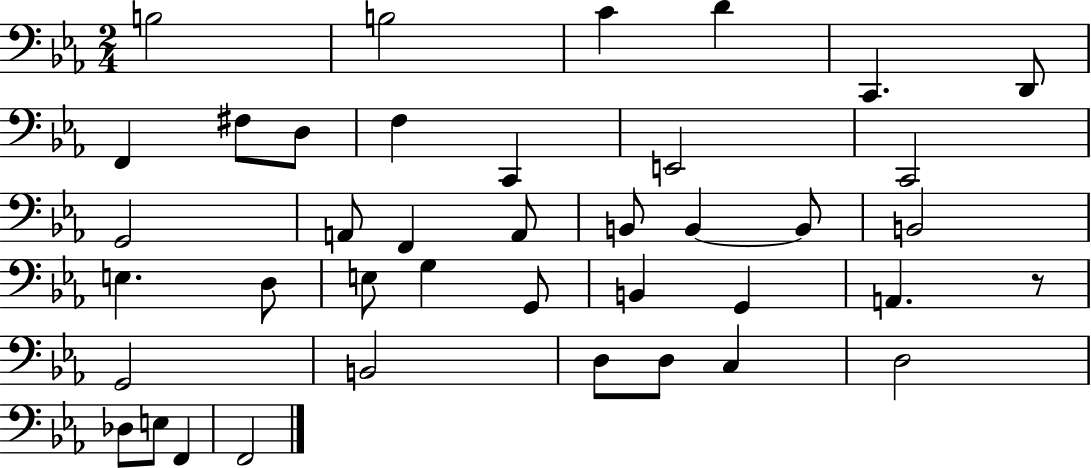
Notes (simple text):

B3/h B3/h C4/q D4/q C2/q. D2/e F2/q F#3/e D3/e F3/q C2/q E2/h C2/h G2/h A2/e F2/q A2/e B2/e B2/q B2/e B2/h E3/q. D3/e E3/e G3/q G2/e B2/q G2/q A2/q. R/e G2/h B2/h D3/e D3/e C3/q D3/h Db3/e E3/e F2/q F2/h